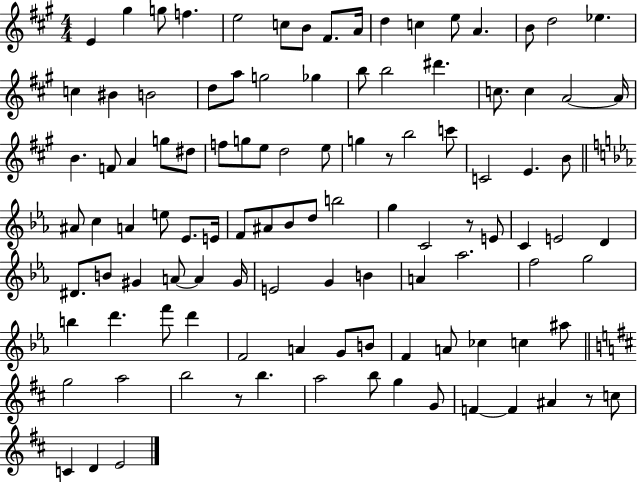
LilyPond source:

{
  \clef treble
  \numericTimeSignature
  \time 4/4
  \key a \major
  e'4 gis''4 g''8 f''4. | e''2 c''8 b'8 fis'8. a'16 | d''4 c''4 e''8 a'4. | b'8 d''2 ees''4. | \break c''4 bis'4 b'2 | d''8 a''8 g''2 ges''4 | b''8 b''2 dis'''4. | c''8. c''4 a'2~ a'16 | \break b'4. f'8 a'4 g''8 dis''8 | f''8 g''8 e''8 d''2 e''8 | g''4 r8 b''2 c'''8 | c'2 e'4. b'8 | \break \bar "||" \break \key c \minor ais'8 c''4 a'4 e''8 ees'8. e'16 | f'8 ais'8 bes'8 d''8 b''2 | g''4 c'2 r8 e'8 | c'4 e'2 d'4 | \break dis'8. b'8 gis'4 a'8~ a'4 gis'16 | e'2 g'4 b'4 | a'4 aes''2. | f''2 g''2 | \break b''4 d'''4. f'''8 d'''4 | f'2 a'4 g'8 b'8 | f'4 a'8 ces''4 c''4 ais''8 | \bar "||" \break \key d \major g''2 a''2 | b''2 r8 b''4. | a''2 b''8 g''4 g'8 | f'4~ f'4 ais'4 r8 c''8 | \break c'4 d'4 e'2 | \bar "|."
}